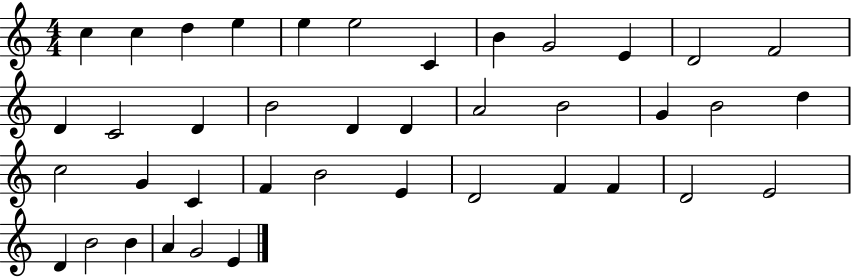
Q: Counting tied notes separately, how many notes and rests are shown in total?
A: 40